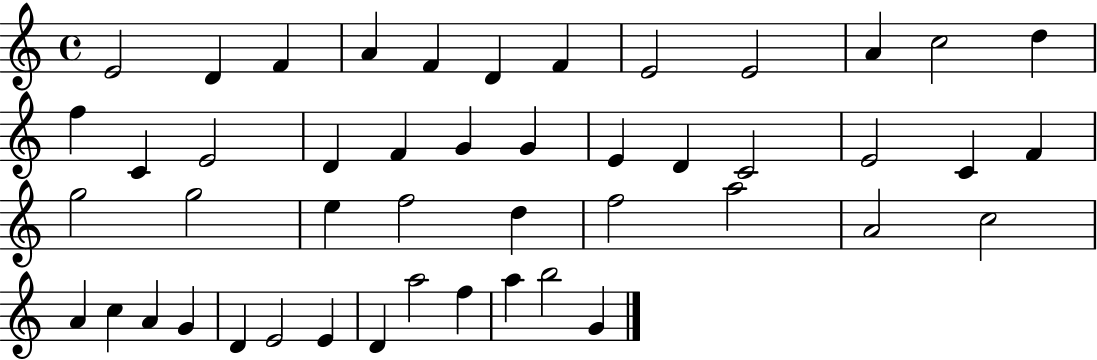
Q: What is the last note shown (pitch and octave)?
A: G4